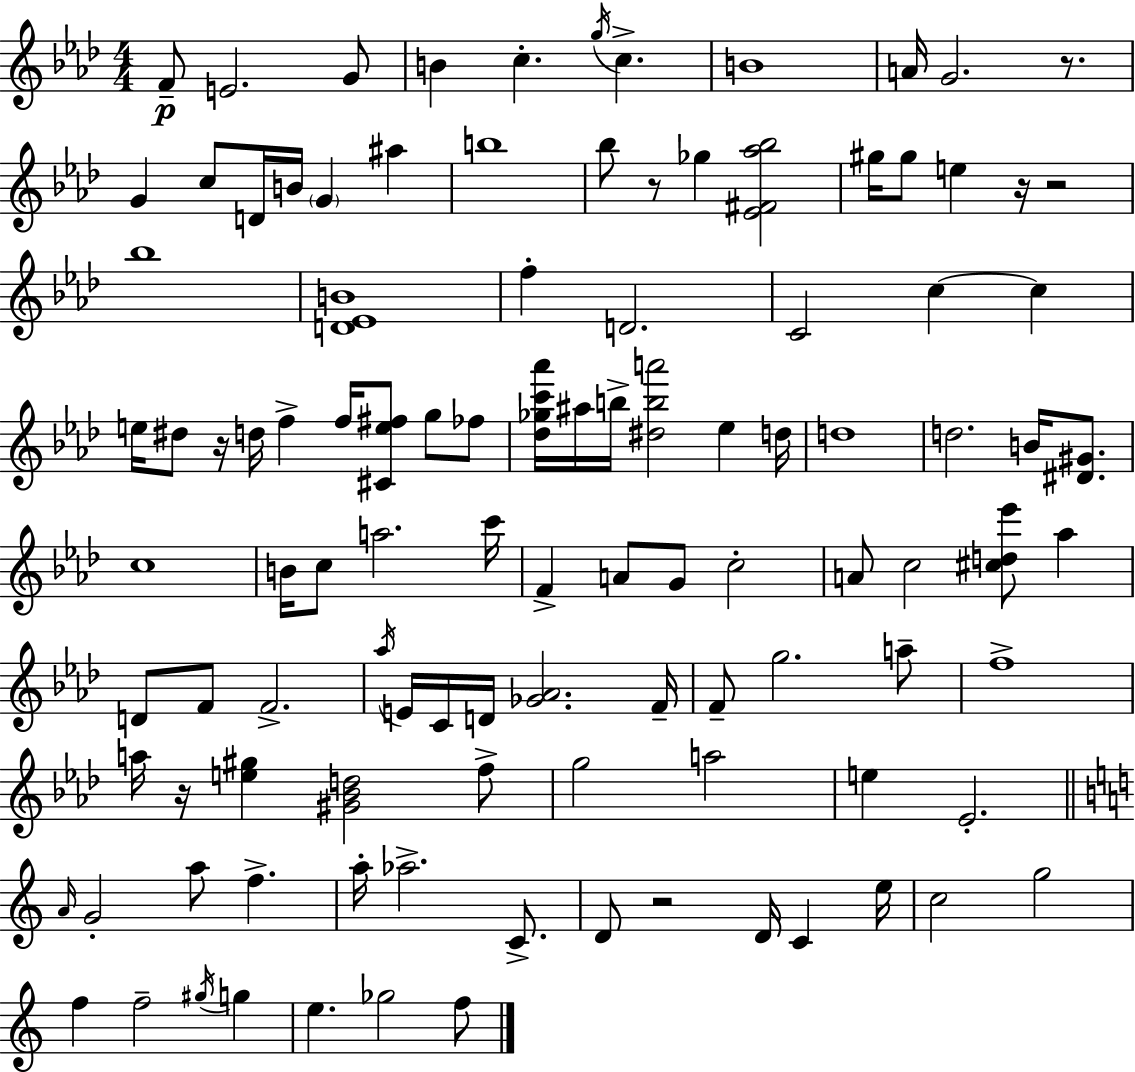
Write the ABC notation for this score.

X:1
T:
M:4/4
L:1/8
K:Fm
!p!!tenuto!F =E6 G | =B2 .c3 {/g/2} !accent!c3 | =B8 | =A/2 G6 z3/2 |
G2 c =D/2 =B/2 G2 ^a2 | =b8 | b z _g2 [E^Fab]4 | ^g/2 ^g =e2 z/2 z4 |
b8 | [=DE=B]8 | .f2 =D6 | C4 c2- c2 |
=e/2 ^d z/2 =d/2 !accent!f2 f/2 [^C=e^f] g _f | [d_gc'a']/2 ^a/2 !accent!=b/2 [^d=b=a']4 e2 =d/2 | =d8 | =d6 =B/2 [^D^G]3/2 |
c8 | =B/2 c =a6 c'/2 | !accent!F2 =A G .c4 | =A c4 [^c=de'] _a2 |
=D F !accent!F6 | {/a/2} =E/2 C/2 =D/2 [_GA]6 !tenuto!F/2 | !tenuto!F g6 !tenuto!=a | !accent!f8 |
=a/2 z/2 [=e^g]2 [^GB=d]4 !accent!f | g4 =a4 | =e2 ._E6 ||
K:C
{A/2} .G4 a !accent!f3 | .a/2 !accent!_a6 !accent!C3/2 | D z4 D/2 C2 e/2 | c4 g4 |
f2 !tenuto!f4 {/^g/2} =g2 | e3 _g4 f |]